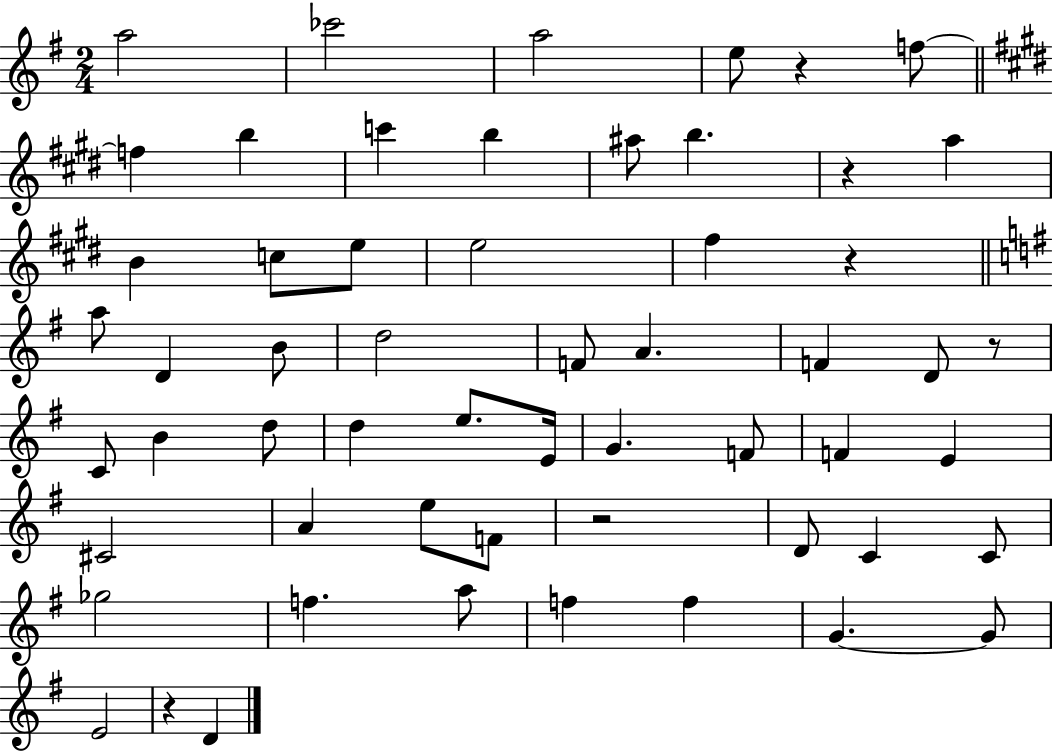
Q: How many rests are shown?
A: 6